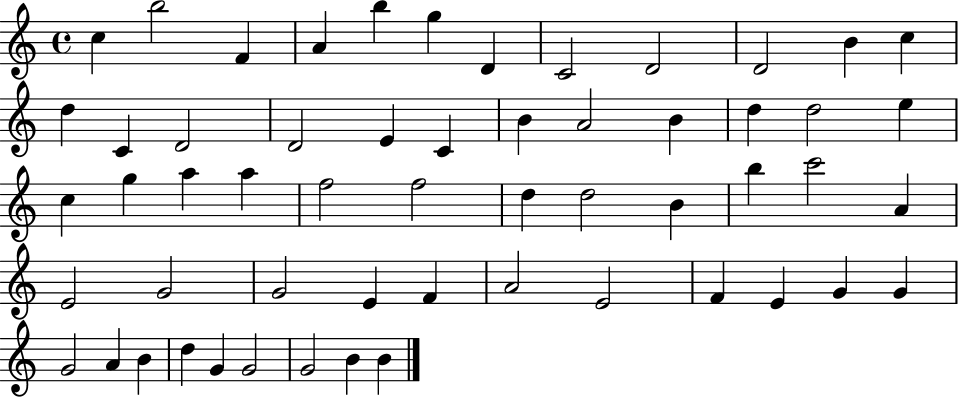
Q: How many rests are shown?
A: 0